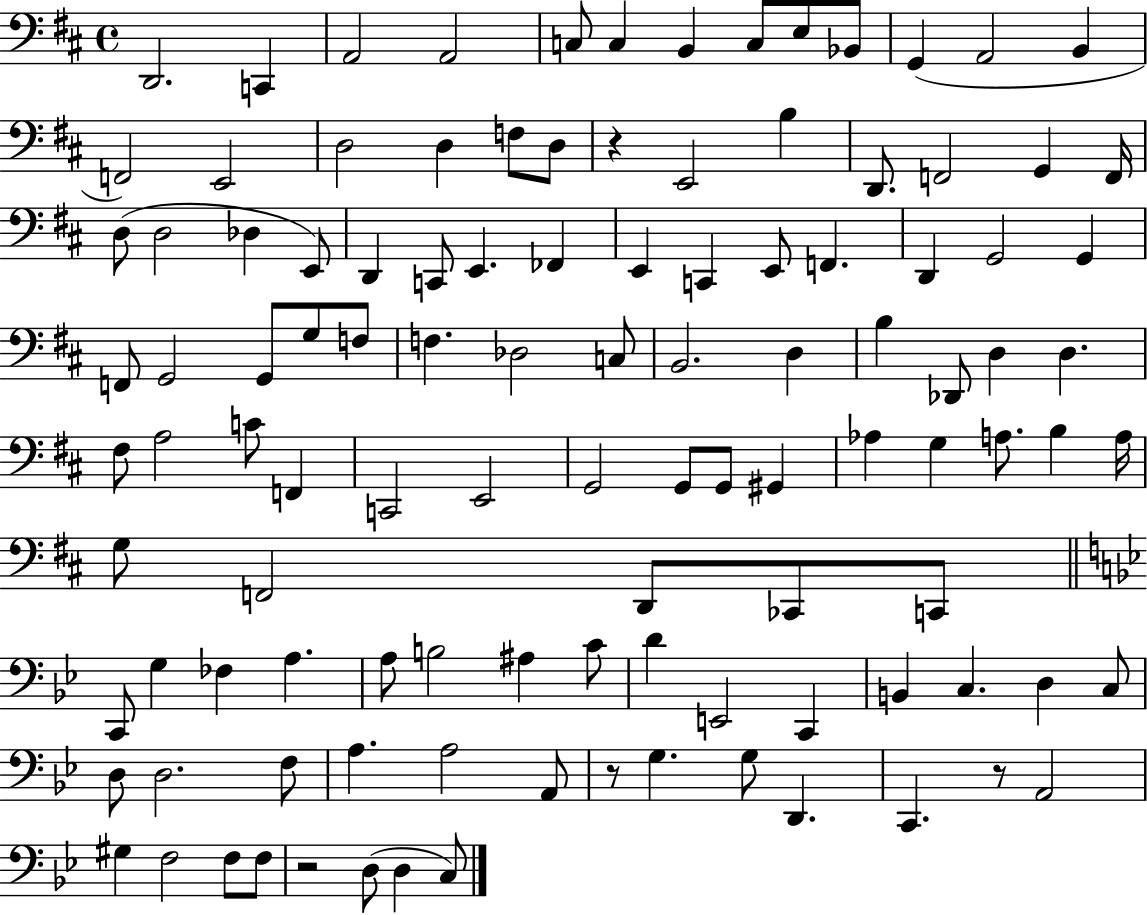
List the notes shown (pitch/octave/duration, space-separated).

D2/h. C2/q A2/h A2/h C3/e C3/q B2/q C3/e E3/e Bb2/e G2/q A2/h B2/q F2/h E2/h D3/h D3/q F3/e D3/e R/q E2/h B3/q D2/e. F2/h G2/q F2/s D3/e D3/h Db3/q E2/e D2/q C2/e E2/q. Fb2/q E2/q C2/q E2/e F2/q. D2/q G2/h G2/q F2/e G2/h G2/e G3/e F3/e F3/q. Db3/h C3/e B2/h. D3/q B3/q Db2/e D3/q D3/q. F#3/e A3/h C4/e F2/q C2/h E2/h G2/h G2/e G2/e G#2/q Ab3/q G3/q A3/e. B3/q A3/s G3/e F2/h D2/e Cb2/e C2/e C2/e G3/q Fb3/q A3/q. A3/e B3/h A#3/q C4/e D4/q E2/h C2/q B2/q C3/q. D3/q C3/e D3/e D3/h. F3/e A3/q. A3/h A2/e R/e G3/q. G3/e D2/q. C2/q. R/e A2/h G#3/q F3/h F3/e F3/e R/h D3/e D3/q C3/e